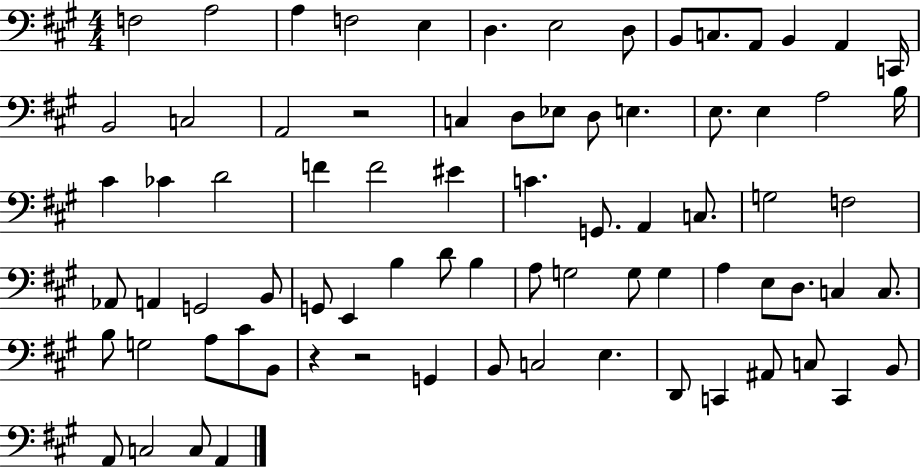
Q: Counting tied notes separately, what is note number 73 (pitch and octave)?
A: C3